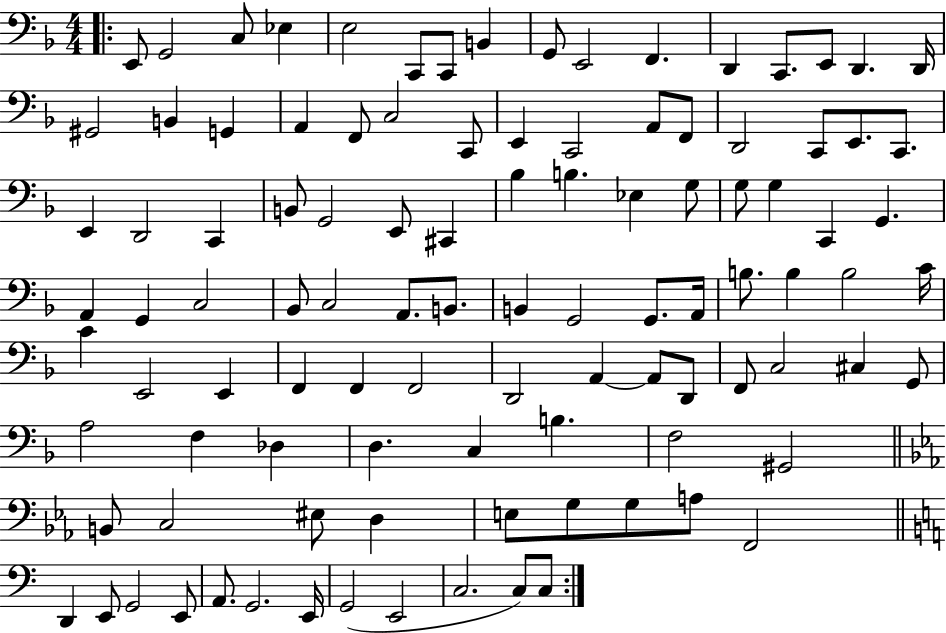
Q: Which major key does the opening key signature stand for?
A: F major